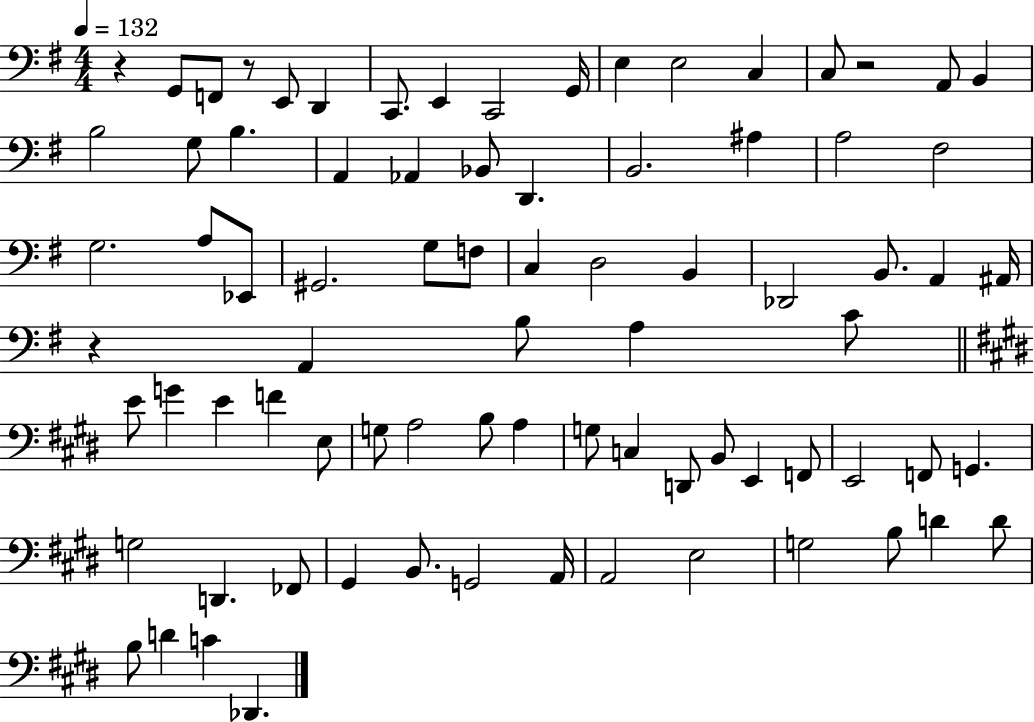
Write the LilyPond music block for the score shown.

{
  \clef bass
  \numericTimeSignature
  \time 4/4
  \key g \major
  \tempo 4 = 132
  r4 g,8 f,8 r8 e,8 d,4 | c,8. e,4 c,2 g,16 | e4 e2 c4 | c8 r2 a,8 b,4 | \break b2 g8 b4. | a,4 aes,4 bes,8 d,4. | b,2. ais4 | a2 fis2 | \break g2. a8 ees,8 | gis,2. g8 f8 | c4 d2 b,4 | des,2 b,8. a,4 ais,16 | \break r4 a,4 b8 a4 c'8 | \bar "||" \break \key e \major e'8 g'4 e'4 f'4 e8 | g8 a2 b8 a4 | g8 c4 d,8 b,8 e,4 f,8 | e,2 f,8 g,4. | \break g2 d,4. fes,8 | gis,4 b,8. g,2 a,16 | a,2 e2 | g2 b8 d'4 d'8 | \break b8 d'4 c'4 des,4. | \bar "|."
}